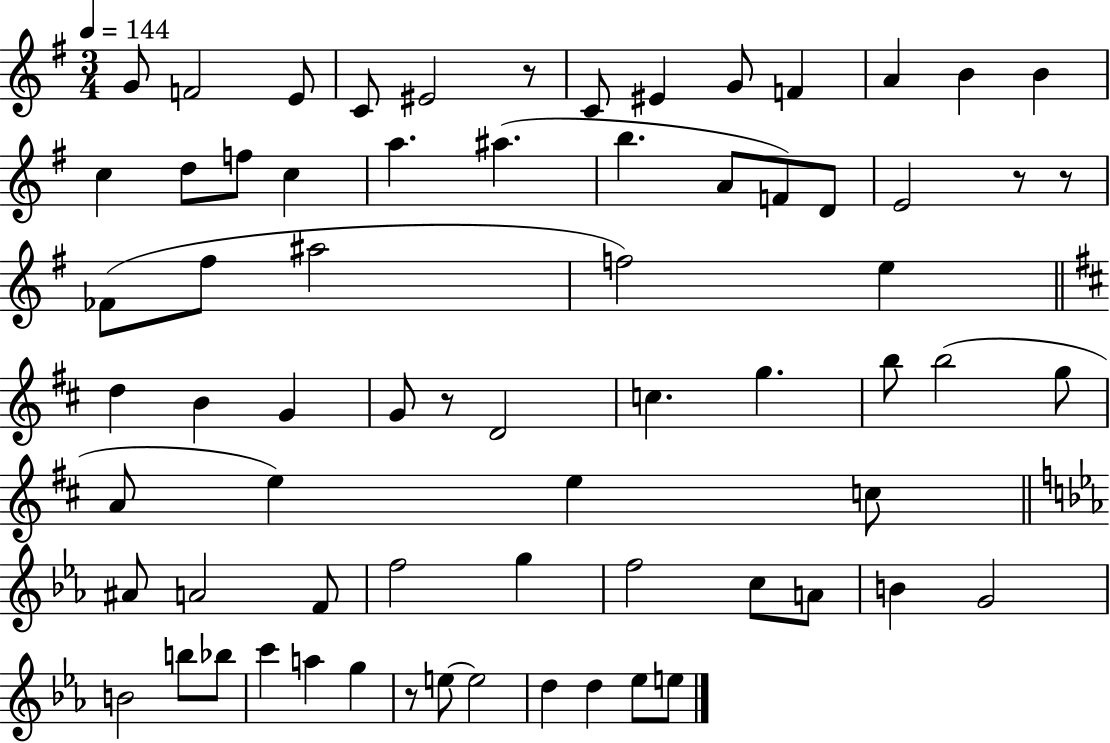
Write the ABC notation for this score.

X:1
T:
M:3/4
L:1/8
Q:1/4=144
K:G
G =F4 E | C ^E4 z | C ^E2 G =F2 | A2 B2 B2 |
c2 d =f c2 | a3 (^a3 | b3 A =F) D | E4 z z |
(_F ^f ^a4 | =f4) e2 ||
K:Bm
d2 B2 G2 | G z D4 | =c3 g3 | b (b4 g |
A e2) e2 =c ||
K:Eb
^A =A4 F | f4 g2 | f4 c =A | =B2 G4 |
=B4 =b _b | c'2 =a2 g2 | z =e- =e4 | d2 d2 e =e |]